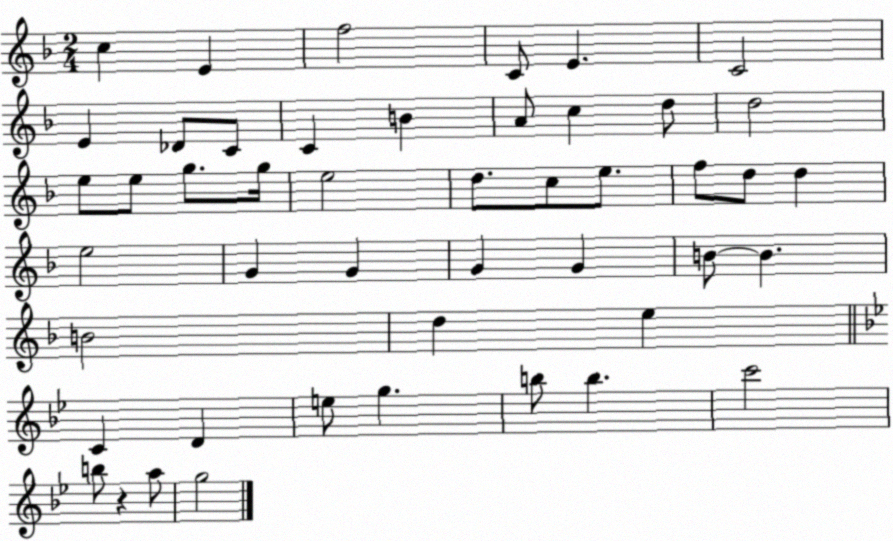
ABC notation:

X:1
T:
M:2/4
L:1/8
K:F
c2 E2 | f4 | C E3 | C4 |
E2 _D C | C2 =B2 | A c2 d | d4 |
e e g3/2 g/2 | e4 | d3/2 c e3/2 | f d d2 |
e4 | G2 G2 | G2 G2 | =B- =B3 |
=B4 | d2 e2 ||
K:Bb
C2 D2 | =e g3 | =b =b3 | c'4 |
=b z2 a | g4 |]